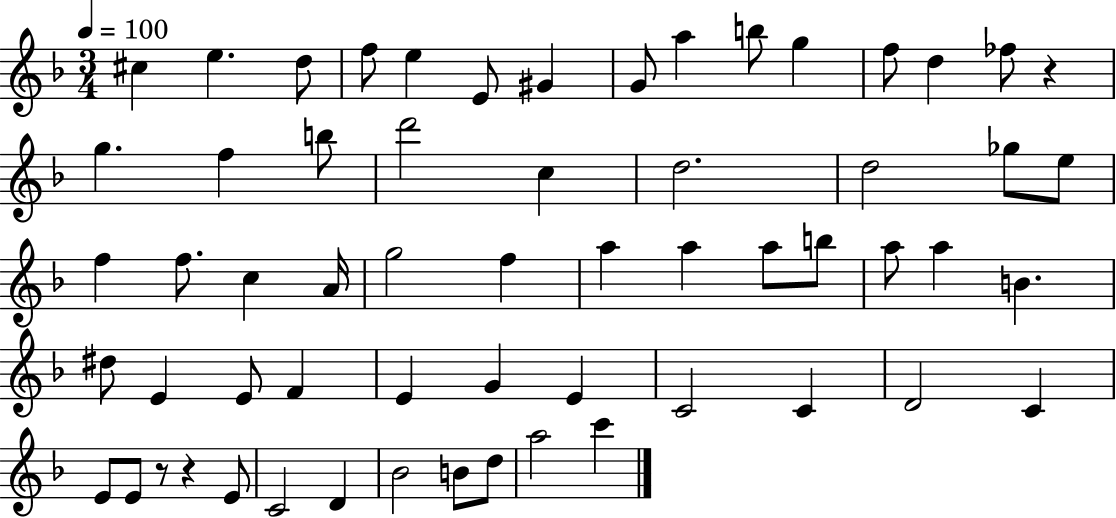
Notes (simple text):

C#5/q E5/q. D5/e F5/e E5/q E4/e G#4/q G4/e A5/q B5/e G5/q F5/e D5/q Fb5/e R/q G5/q. F5/q B5/e D6/h C5/q D5/h. D5/h Gb5/e E5/e F5/q F5/e. C5/q A4/s G5/h F5/q A5/q A5/q A5/e B5/e A5/e A5/q B4/q. D#5/e E4/q E4/e F4/q E4/q G4/q E4/q C4/h C4/q D4/h C4/q E4/e E4/e R/e R/q E4/e C4/h D4/q Bb4/h B4/e D5/e A5/h C6/q